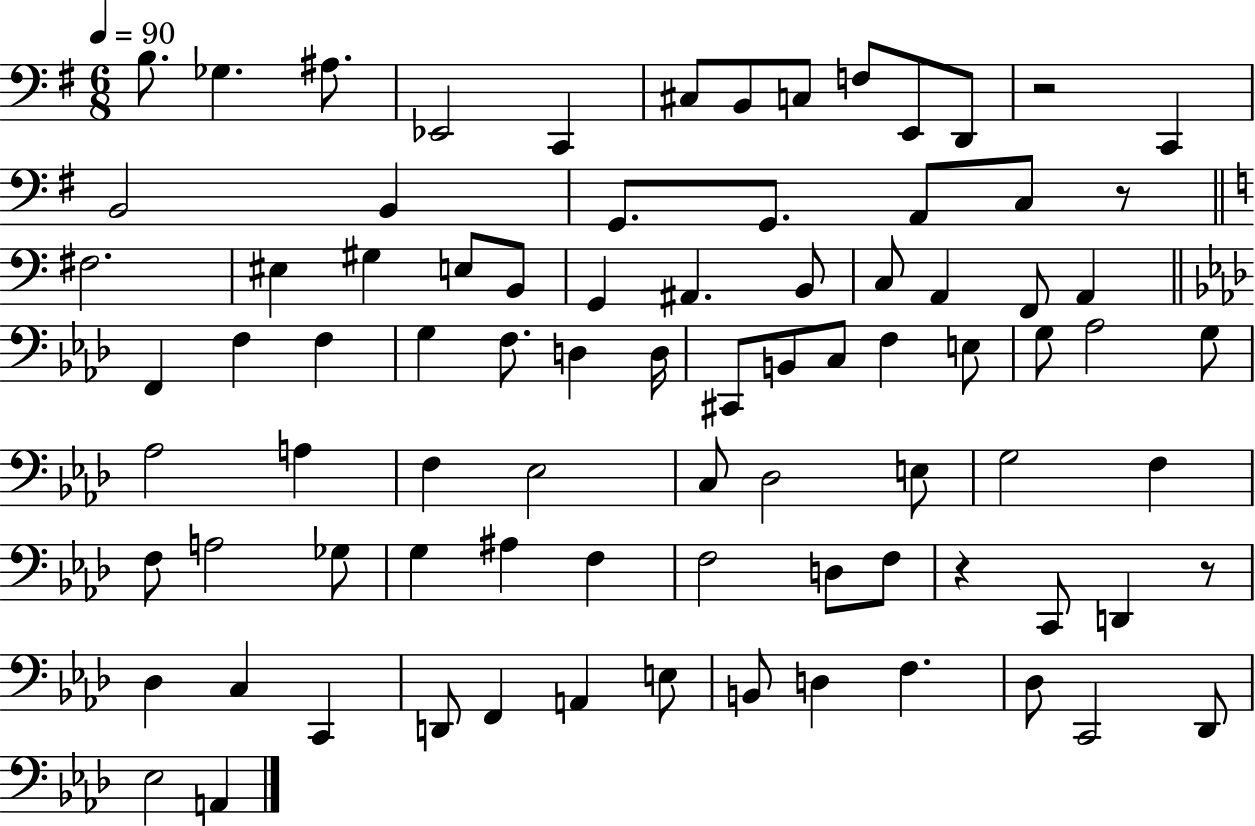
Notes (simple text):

B3/e. Gb3/q. A#3/e. Eb2/h C2/q C#3/e B2/e C3/e F3/e E2/e D2/e R/h C2/q B2/h B2/q G2/e. G2/e. A2/e C3/e R/e F#3/h. E#3/q G#3/q E3/e B2/e G2/q A#2/q. B2/e C3/e A2/q F2/e A2/q F2/q F3/q F3/q G3/q F3/e. D3/q D3/s C#2/e B2/e C3/e F3/q E3/e G3/e Ab3/h G3/e Ab3/h A3/q F3/q Eb3/h C3/e Db3/h E3/e G3/h F3/q F3/e A3/h Gb3/e G3/q A#3/q F3/q F3/h D3/e F3/e R/q C2/e D2/q R/e Db3/q C3/q C2/q D2/e F2/q A2/q E3/e B2/e D3/q F3/q. Db3/e C2/h Db2/e Eb3/h A2/q